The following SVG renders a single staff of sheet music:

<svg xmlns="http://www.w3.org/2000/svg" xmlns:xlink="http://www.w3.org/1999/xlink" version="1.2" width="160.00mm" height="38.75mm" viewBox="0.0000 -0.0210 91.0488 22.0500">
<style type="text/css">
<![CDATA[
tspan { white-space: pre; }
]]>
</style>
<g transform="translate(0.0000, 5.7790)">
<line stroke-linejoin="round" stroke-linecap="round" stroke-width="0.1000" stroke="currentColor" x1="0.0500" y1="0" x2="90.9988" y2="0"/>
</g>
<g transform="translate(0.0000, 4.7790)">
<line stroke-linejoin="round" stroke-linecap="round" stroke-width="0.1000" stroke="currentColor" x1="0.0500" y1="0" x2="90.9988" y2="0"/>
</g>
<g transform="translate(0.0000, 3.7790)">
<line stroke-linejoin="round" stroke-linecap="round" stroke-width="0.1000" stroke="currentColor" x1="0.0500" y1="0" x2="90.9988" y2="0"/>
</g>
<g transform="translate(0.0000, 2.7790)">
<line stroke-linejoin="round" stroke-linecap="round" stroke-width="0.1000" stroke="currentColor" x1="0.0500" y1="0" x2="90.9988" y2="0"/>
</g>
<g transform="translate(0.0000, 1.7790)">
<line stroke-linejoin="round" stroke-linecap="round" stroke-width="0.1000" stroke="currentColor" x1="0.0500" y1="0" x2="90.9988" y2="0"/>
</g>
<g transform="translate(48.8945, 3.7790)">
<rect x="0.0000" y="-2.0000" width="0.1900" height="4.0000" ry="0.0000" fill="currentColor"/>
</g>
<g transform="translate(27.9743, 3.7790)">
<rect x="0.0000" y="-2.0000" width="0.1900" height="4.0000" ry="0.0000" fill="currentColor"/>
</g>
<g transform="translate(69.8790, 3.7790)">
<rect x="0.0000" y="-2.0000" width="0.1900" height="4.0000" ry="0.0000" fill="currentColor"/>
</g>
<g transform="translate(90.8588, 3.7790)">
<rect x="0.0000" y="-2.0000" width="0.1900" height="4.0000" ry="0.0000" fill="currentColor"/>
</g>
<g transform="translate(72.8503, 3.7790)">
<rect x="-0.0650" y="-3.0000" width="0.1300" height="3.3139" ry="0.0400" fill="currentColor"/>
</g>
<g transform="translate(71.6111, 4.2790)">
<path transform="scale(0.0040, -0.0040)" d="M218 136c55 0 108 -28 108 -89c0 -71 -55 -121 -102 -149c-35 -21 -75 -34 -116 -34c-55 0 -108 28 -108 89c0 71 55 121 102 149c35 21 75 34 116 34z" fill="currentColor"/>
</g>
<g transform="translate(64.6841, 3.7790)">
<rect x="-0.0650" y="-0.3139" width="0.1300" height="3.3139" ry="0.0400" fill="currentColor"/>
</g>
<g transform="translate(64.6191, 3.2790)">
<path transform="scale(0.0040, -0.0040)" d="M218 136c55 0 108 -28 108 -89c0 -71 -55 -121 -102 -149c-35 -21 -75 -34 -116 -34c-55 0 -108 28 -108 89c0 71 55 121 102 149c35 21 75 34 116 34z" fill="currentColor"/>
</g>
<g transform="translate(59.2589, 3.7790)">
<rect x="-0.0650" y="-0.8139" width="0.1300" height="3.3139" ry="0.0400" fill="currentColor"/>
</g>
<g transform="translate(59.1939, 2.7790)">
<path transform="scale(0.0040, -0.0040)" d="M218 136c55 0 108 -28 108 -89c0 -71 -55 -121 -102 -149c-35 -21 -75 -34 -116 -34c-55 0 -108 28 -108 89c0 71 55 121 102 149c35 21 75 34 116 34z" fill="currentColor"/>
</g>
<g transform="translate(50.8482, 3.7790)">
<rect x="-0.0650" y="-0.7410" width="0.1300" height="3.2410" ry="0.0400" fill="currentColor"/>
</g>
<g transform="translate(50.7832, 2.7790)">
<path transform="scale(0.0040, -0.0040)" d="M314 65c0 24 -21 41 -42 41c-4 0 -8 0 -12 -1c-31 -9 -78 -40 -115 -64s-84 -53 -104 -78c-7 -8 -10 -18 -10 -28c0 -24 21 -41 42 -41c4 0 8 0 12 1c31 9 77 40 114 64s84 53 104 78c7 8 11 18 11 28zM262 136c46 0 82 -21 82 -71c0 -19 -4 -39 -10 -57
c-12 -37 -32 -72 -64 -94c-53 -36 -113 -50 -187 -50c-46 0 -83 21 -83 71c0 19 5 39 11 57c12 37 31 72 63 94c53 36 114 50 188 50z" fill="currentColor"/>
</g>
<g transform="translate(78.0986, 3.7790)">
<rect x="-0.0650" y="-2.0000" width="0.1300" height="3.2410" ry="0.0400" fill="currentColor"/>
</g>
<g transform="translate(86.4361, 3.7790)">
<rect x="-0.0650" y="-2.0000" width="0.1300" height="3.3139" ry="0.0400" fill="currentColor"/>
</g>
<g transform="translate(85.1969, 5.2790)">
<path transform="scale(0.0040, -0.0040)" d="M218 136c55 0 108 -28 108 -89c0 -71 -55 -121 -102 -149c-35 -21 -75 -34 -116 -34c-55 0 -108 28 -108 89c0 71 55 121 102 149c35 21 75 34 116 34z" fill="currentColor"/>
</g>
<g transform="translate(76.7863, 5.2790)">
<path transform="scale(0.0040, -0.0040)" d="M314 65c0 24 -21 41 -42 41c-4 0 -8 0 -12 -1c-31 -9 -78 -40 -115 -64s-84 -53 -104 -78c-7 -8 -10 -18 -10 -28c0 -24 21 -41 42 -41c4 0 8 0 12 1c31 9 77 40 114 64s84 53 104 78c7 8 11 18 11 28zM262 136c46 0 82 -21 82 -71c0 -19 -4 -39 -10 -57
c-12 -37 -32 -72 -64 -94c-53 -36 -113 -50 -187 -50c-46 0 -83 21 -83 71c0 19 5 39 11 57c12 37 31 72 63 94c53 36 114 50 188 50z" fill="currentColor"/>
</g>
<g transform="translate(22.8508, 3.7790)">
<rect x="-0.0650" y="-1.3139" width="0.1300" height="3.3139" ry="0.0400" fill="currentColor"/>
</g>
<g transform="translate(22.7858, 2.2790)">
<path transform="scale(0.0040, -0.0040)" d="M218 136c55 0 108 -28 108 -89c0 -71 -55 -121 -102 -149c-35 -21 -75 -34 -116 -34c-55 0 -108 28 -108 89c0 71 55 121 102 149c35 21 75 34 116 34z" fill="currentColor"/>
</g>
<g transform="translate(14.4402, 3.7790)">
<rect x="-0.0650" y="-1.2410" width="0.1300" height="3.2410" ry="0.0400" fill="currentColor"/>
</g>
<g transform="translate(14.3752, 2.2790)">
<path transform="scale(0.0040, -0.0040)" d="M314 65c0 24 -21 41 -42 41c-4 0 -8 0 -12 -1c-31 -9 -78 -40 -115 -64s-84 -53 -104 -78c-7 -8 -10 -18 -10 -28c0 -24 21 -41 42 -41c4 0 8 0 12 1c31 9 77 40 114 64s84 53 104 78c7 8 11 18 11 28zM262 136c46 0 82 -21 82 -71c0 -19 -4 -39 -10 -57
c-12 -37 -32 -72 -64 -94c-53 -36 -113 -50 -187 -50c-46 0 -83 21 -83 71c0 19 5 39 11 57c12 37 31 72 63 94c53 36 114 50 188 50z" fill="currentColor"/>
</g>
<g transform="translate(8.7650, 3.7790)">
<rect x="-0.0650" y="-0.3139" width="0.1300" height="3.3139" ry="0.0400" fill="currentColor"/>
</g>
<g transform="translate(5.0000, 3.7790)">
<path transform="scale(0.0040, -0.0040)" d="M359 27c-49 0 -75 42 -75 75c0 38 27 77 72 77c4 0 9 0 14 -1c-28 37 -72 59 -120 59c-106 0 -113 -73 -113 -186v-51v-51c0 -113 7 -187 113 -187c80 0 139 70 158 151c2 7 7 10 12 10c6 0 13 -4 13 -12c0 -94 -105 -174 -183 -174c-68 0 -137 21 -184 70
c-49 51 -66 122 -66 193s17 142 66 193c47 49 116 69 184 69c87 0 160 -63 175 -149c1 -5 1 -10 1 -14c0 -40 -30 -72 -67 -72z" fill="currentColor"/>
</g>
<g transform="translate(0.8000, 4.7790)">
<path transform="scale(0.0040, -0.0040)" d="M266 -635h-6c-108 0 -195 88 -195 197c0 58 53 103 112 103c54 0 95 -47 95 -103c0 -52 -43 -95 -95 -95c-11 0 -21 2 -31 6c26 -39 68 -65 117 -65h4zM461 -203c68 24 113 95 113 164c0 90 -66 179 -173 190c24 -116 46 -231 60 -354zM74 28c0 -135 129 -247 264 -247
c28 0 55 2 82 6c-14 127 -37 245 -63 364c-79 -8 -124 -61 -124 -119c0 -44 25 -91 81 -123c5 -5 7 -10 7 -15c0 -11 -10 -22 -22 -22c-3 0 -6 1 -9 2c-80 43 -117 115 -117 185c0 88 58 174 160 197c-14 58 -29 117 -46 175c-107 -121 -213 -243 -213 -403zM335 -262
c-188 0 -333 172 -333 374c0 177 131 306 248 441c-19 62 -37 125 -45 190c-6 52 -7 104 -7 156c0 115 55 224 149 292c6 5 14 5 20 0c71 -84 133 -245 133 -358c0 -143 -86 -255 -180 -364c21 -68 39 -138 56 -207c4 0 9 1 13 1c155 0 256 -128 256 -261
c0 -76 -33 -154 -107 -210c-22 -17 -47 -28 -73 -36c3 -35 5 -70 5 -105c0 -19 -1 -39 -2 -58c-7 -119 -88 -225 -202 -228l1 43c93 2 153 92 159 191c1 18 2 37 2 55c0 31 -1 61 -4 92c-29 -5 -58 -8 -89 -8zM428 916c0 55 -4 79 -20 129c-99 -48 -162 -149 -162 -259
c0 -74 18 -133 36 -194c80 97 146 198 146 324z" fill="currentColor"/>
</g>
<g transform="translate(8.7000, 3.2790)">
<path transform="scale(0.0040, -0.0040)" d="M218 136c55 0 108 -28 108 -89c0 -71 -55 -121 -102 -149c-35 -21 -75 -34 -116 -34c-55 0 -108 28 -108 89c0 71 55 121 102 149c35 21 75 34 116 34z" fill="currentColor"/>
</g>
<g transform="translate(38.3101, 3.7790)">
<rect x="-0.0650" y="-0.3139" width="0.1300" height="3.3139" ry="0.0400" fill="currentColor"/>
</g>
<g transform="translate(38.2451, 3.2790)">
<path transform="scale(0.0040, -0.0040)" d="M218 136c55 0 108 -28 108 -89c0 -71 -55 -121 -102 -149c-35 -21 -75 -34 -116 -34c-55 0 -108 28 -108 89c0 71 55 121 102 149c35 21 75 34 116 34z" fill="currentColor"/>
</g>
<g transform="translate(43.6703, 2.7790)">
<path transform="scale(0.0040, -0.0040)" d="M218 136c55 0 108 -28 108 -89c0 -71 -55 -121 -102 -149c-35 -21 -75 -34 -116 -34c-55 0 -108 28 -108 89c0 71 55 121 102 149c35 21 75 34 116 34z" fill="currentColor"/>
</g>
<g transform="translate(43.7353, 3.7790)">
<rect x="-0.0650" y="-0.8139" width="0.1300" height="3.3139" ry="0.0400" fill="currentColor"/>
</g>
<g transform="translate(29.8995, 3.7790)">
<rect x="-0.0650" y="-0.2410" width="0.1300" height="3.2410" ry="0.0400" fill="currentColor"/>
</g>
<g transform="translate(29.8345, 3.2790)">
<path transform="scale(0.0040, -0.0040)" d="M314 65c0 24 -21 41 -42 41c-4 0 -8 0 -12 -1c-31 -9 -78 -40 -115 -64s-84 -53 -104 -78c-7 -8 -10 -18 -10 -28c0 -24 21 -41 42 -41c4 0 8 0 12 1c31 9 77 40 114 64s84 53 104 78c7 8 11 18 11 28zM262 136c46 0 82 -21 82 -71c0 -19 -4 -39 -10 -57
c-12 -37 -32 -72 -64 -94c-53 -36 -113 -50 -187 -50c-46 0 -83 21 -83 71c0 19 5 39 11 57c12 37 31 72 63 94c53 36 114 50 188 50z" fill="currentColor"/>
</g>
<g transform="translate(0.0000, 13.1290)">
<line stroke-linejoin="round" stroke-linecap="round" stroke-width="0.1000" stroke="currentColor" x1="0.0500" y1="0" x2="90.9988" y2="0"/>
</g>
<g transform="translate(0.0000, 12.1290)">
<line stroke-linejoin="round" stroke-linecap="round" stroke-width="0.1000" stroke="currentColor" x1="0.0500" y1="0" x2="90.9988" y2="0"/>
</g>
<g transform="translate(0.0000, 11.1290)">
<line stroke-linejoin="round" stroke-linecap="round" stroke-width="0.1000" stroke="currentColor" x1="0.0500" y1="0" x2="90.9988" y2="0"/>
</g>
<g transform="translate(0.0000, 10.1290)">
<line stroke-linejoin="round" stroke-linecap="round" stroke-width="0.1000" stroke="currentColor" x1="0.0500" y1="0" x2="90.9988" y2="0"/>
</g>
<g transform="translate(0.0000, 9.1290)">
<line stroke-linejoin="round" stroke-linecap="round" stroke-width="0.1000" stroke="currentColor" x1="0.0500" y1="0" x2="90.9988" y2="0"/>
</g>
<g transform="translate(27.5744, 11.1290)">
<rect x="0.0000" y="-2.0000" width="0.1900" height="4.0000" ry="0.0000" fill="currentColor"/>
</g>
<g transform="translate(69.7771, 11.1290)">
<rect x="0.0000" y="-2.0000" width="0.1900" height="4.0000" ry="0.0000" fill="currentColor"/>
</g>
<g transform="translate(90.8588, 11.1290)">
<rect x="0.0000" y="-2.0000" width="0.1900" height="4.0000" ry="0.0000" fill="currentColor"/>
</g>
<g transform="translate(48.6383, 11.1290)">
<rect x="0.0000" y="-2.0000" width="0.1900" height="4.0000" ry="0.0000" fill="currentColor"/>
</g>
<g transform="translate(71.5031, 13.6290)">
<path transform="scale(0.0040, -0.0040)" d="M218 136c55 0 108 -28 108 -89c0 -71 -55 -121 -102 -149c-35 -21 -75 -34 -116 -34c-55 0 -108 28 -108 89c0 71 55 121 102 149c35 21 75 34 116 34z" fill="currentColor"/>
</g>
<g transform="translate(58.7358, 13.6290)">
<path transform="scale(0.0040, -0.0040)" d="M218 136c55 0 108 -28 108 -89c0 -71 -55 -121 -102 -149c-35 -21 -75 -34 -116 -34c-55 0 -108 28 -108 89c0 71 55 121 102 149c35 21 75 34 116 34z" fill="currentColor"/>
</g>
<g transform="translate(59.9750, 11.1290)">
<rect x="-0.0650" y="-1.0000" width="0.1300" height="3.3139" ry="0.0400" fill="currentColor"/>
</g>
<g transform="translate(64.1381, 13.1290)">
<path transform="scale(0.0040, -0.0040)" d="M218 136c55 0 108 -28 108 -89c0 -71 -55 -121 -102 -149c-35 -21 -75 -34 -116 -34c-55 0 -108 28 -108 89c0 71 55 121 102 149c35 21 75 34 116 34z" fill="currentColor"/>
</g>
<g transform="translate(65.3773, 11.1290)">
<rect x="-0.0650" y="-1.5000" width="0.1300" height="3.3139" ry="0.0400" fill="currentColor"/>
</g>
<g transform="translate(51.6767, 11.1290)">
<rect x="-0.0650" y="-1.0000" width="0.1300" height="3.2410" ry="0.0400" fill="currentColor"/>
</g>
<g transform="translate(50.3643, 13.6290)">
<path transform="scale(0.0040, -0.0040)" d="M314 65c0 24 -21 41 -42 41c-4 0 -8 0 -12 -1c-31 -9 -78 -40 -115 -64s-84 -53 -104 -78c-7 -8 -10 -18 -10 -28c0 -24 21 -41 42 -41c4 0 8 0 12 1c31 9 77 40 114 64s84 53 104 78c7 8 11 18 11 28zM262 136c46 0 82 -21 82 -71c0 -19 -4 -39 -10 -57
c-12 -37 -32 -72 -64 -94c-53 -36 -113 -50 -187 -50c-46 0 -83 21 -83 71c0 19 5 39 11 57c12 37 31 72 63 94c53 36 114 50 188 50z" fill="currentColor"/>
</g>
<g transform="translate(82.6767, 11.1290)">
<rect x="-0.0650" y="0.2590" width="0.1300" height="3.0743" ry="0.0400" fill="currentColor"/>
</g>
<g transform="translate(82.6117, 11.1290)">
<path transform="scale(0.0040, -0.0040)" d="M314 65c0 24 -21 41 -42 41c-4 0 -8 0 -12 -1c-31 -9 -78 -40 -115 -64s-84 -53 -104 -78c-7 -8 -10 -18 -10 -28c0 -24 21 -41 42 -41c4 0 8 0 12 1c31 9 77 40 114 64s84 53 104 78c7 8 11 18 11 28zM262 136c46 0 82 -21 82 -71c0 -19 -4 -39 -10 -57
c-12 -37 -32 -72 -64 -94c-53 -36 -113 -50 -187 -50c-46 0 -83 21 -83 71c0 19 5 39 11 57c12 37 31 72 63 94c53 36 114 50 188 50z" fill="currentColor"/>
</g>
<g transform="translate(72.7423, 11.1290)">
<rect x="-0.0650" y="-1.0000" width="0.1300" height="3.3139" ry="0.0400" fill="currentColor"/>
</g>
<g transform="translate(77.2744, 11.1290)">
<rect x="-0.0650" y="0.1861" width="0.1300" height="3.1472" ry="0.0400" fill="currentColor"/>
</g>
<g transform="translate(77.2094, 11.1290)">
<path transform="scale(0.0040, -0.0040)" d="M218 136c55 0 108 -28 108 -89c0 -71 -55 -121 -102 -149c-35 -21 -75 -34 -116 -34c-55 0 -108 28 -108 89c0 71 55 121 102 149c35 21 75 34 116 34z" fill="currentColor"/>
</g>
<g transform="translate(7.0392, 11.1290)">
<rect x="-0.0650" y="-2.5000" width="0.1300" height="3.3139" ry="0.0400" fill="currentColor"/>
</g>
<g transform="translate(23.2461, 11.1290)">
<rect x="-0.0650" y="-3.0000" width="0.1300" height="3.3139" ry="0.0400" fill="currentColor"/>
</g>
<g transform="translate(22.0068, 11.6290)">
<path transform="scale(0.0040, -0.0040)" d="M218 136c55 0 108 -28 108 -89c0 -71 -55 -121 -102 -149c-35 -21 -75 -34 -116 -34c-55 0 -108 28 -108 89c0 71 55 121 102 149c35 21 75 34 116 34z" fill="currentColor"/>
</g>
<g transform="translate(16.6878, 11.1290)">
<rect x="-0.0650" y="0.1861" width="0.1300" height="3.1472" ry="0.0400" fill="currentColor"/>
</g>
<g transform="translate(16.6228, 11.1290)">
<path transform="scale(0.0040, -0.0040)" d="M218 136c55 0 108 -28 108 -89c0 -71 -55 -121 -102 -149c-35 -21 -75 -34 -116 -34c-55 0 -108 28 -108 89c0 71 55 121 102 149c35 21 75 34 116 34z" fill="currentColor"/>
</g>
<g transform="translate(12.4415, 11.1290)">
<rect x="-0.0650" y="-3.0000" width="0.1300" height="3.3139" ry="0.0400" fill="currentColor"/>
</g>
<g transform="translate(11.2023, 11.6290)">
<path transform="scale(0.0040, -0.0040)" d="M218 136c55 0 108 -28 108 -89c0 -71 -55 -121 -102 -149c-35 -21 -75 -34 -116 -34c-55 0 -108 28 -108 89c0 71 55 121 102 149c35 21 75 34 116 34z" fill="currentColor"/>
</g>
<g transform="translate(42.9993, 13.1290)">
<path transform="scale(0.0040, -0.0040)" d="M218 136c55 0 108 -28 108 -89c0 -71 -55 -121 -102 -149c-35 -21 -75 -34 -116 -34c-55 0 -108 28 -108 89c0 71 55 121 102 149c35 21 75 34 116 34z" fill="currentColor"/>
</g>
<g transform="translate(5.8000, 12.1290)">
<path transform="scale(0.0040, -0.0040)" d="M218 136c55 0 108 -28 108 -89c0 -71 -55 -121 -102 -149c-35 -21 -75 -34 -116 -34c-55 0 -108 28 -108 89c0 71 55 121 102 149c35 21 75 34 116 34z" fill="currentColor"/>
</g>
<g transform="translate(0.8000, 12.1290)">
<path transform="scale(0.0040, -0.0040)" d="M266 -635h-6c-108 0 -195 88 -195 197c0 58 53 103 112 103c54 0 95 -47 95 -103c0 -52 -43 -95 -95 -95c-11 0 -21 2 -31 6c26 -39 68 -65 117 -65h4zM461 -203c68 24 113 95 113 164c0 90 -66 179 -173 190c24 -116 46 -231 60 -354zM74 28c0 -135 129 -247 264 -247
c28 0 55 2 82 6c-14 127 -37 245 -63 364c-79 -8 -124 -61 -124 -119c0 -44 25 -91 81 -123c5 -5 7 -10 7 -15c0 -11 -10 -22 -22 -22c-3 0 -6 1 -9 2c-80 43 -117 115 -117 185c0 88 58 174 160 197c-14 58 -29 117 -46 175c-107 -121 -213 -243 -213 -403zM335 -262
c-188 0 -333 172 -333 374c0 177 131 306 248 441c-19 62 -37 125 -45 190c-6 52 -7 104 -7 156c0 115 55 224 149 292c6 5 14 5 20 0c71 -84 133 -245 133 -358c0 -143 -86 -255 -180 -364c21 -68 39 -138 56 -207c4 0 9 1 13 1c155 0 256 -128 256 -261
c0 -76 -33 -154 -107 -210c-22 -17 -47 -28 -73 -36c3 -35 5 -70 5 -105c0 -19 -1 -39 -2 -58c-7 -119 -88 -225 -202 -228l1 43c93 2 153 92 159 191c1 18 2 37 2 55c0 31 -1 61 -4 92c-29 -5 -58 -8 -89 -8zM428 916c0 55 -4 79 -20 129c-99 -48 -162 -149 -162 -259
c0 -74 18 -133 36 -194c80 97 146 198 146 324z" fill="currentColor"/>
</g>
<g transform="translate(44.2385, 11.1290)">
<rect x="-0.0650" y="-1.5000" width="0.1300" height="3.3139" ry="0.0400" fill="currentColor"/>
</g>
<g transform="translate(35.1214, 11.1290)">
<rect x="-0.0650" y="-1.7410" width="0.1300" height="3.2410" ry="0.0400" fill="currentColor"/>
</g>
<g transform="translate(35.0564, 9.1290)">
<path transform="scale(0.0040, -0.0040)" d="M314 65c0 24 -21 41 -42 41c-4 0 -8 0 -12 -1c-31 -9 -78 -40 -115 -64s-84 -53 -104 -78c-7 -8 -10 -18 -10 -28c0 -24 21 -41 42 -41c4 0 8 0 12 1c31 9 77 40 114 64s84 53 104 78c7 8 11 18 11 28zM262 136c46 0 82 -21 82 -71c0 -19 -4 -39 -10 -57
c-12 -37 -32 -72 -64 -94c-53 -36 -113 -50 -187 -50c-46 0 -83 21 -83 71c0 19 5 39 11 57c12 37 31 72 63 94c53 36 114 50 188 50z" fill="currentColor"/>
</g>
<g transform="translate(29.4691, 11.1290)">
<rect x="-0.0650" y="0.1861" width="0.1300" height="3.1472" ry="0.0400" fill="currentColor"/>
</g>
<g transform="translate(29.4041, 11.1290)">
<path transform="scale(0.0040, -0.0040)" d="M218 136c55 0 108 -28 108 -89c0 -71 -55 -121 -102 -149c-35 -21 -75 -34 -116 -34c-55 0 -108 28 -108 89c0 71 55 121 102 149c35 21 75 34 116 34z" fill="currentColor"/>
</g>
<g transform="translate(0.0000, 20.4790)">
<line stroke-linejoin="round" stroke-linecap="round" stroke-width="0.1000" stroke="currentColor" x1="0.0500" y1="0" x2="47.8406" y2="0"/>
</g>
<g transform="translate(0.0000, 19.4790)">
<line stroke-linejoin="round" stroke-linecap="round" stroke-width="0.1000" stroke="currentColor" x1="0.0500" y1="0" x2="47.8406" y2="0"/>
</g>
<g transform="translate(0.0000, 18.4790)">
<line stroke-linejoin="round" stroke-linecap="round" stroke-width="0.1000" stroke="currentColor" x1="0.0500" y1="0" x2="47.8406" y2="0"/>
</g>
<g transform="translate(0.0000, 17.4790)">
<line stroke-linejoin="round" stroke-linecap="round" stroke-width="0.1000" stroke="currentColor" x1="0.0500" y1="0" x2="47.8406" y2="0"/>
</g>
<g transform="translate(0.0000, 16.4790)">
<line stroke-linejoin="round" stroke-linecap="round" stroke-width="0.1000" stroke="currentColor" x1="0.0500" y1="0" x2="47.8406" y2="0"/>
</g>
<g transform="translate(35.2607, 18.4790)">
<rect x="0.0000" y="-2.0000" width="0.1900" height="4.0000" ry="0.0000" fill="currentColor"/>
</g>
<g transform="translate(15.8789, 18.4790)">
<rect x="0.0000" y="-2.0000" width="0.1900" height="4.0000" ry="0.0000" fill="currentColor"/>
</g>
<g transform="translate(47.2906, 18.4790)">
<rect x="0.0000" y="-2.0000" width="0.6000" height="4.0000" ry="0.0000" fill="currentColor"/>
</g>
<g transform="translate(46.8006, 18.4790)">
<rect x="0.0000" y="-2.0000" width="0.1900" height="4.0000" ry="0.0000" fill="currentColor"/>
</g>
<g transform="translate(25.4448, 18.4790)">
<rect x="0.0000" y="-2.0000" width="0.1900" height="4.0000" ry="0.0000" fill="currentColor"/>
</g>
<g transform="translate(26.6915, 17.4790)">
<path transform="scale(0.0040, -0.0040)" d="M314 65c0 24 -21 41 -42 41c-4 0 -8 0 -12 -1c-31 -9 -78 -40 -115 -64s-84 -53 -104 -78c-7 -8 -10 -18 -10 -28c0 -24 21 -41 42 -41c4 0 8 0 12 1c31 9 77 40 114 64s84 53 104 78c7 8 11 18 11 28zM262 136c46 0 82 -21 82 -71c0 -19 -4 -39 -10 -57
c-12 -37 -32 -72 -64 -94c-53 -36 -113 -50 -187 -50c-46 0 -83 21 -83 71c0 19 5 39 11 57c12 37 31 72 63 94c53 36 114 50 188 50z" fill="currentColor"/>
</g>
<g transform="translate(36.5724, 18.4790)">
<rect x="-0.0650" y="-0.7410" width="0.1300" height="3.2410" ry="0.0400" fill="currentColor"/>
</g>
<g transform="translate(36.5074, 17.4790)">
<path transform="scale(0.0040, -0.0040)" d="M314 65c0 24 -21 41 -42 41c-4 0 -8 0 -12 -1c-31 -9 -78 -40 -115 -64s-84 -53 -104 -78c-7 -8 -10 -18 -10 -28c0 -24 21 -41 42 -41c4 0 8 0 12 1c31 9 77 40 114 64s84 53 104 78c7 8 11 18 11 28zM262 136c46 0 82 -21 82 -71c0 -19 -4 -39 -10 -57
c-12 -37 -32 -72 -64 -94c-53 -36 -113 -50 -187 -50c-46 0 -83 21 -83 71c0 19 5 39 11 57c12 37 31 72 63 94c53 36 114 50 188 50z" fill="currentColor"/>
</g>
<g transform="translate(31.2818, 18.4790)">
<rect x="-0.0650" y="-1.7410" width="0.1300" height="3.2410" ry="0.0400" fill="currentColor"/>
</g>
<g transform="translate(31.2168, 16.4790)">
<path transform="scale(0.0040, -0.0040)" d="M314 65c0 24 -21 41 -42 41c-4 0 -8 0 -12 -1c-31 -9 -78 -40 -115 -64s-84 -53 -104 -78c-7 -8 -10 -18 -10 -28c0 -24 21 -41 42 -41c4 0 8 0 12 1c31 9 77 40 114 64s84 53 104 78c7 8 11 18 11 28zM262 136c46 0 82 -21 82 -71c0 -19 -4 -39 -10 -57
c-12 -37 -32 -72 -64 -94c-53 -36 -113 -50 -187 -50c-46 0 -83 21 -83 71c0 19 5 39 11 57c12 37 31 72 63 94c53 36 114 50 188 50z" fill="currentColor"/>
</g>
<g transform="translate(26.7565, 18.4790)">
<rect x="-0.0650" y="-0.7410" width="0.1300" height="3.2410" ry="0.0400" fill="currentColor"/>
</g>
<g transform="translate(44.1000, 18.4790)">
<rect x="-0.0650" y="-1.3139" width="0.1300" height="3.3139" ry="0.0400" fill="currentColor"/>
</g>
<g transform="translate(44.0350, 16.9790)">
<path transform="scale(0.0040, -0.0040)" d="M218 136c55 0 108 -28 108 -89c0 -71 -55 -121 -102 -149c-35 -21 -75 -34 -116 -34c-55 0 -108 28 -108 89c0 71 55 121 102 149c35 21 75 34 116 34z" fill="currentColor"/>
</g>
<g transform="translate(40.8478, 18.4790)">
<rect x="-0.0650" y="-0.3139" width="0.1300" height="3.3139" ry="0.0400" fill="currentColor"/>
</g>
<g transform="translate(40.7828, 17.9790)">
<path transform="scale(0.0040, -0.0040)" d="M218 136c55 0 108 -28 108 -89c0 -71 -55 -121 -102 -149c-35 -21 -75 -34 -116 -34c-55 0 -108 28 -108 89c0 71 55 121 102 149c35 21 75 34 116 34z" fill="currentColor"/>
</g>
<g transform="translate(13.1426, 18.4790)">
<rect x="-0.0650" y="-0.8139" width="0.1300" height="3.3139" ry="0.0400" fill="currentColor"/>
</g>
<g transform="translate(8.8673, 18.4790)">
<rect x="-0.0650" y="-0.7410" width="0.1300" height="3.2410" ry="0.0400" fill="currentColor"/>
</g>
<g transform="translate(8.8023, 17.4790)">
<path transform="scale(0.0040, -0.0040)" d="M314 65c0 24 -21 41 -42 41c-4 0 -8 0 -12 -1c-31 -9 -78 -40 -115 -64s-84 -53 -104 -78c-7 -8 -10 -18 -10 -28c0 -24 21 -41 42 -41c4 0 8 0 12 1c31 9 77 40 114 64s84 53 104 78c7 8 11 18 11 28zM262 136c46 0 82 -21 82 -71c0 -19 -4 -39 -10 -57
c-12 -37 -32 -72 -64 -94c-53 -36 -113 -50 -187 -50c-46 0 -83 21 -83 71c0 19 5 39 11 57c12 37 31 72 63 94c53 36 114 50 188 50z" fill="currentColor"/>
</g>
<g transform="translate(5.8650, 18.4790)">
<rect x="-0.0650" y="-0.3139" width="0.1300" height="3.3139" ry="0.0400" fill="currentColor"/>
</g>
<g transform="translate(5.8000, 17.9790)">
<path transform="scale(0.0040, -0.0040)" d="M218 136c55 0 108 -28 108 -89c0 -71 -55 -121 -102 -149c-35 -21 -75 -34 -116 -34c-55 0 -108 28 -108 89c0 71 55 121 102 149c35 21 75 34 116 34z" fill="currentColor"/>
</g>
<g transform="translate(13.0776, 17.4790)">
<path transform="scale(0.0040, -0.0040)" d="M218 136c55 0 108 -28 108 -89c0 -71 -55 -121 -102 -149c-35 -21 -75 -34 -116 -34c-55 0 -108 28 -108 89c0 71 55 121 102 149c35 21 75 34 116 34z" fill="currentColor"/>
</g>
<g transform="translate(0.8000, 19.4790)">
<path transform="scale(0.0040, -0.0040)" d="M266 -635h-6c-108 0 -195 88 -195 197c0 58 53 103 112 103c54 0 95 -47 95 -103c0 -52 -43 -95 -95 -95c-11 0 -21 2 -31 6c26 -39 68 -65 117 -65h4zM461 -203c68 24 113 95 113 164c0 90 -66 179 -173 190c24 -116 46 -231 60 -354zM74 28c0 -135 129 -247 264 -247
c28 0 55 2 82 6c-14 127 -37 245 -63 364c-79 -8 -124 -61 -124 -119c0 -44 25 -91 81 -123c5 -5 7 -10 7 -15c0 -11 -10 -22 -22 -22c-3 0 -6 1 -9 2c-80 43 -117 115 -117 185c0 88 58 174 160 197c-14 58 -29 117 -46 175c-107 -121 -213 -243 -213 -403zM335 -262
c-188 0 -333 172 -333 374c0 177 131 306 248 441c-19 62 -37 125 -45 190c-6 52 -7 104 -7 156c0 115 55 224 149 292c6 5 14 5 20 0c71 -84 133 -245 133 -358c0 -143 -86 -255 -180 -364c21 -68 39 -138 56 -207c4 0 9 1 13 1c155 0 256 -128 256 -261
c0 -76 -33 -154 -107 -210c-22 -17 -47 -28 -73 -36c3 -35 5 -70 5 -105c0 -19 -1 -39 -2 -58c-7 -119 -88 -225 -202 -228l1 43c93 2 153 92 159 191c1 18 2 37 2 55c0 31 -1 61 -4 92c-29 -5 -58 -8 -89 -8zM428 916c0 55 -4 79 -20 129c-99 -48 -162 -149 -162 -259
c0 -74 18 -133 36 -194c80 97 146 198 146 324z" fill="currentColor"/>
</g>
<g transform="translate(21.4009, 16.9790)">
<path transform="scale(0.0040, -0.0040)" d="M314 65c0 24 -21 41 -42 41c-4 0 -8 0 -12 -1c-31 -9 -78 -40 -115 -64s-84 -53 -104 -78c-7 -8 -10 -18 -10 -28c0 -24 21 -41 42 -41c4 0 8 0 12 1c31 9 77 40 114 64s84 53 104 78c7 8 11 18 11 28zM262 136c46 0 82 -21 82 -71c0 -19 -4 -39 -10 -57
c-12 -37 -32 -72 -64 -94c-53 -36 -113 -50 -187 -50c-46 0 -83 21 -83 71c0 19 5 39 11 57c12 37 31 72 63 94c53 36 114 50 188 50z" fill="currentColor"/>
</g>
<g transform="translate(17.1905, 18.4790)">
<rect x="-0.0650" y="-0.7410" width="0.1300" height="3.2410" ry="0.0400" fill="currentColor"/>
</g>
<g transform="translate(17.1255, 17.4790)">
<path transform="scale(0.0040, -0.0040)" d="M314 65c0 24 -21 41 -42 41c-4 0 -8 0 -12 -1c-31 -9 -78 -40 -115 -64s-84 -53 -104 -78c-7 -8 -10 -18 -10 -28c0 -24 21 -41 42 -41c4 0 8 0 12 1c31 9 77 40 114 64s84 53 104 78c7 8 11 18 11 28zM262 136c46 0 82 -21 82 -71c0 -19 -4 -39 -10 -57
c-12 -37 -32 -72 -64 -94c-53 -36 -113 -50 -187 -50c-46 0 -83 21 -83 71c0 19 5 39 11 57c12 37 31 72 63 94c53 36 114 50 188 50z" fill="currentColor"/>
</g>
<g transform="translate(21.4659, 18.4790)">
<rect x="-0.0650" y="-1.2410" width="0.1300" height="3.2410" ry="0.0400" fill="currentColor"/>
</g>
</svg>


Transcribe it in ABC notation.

X:1
T:
M:C
L:1/8
K:C
c2 e4 e2 | c4 c2 d2 | d4 d2 c2 | A2 F4 F2 |
G2 A2 B2 A2 | B2 f4 E2 | D4 D2 E2 | D2 B2 B4 |
c2 d4 d2 | d4 e4 | d4 f4 | d4 c2 e2 |]